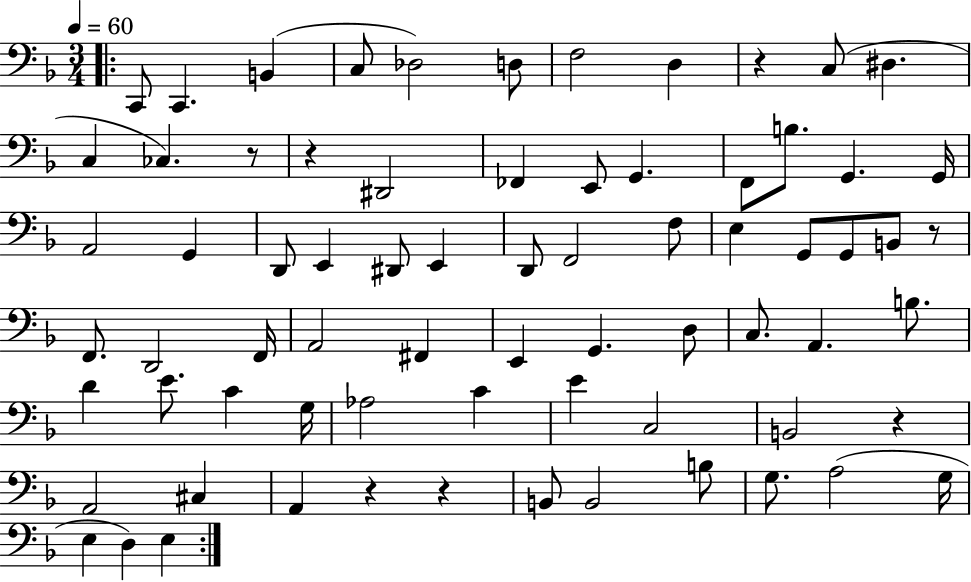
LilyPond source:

{
  \clef bass
  \numericTimeSignature
  \time 3/4
  \key f \major
  \tempo 4 = 60
  \repeat volta 2 { \bar ".|:" c,8 c,4. b,4( | c8 des2) d8 | f2 d4 | r4 c8( dis4. | \break c4 ces4.) r8 | r4 dis,2 | fes,4 e,8 g,4. | f,8 b8. g,4. g,16 | \break a,2 g,4 | d,8 e,4 dis,8 e,4 | d,8 f,2 f8 | e4 g,8 g,8 b,8 r8 | \break f,8. d,2 f,16 | a,2 fis,4 | e,4 g,4. d8 | c8. a,4. b8. | \break d'4 e'8. c'4 g16 | aes2 c'4 | e'4 c2 | b,2 r4 | \break a,2 cis4 | a,4 r4 r4 | b,8 b,2 b8 | g8. a2( g16 | \break e4 d4) e4 | }
}